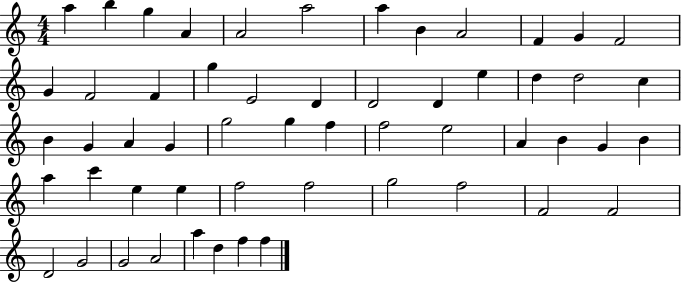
{
  \clef treble
  \numericTimeSignature
  \time 4/4
  \key c \major
  a''4 b''4 g''4 a'4 | a'2 a''2 | a''4 b'4 a'2 | f'4 g'4 f'2 | \break g'4 f'2 f'4 | g''4 e'2 d'4 | d'2 d'4 e''4 | d''4 d''2 c''4 | \break b'4 g'4 a'4 g'4 | g''2 g''4 f''4 | f''2 e''2 | a'4 b'4 g'4 b'4 | \break a''4 c'''4 e''4 e''4 | f''2 f''2 | g''2 f''2 | f'2 f'2 | \break d'2 g'2 | g'2 a'2 | a''4 d''4 f''4 f''4 | \bar "|."
}